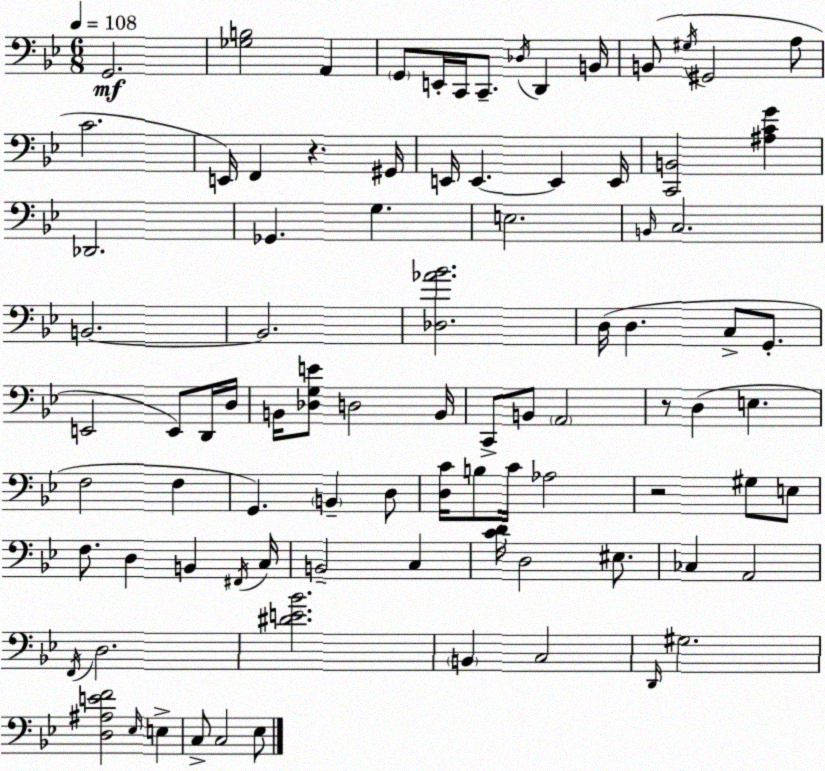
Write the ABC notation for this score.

X:1
T:
M:6/8
L:1/8
Q:1/4=108
K:Gm clef=bass
!mf!G,,6 | [_G,=B,]4 A,,2 | G,, .=E,,/2 C,,/2 !tenuto!C,,3/2 {/_D,/2} =D,,2 =B,,/2 | (=B,, {/^G,/2} ^G,,4 A, |
C6 | =E,,/2) F,,2 z3 ^G,,/2 | =E,,/2 =E,,3- =E,,2 =E,,/2 | [C,,=B,,]4 [^A,CG]2 |
_D,,6 | _G,,3 =G,3 | =E,6 | {=B,,/2} C,6 |
=B,,6- | =B,,6 | [_D,_AB]6 | (D,/2 D,3 !accent!C, .G,,3/2 |
=E,,4 =E,,) D,,/2 D,/2 | =B,,/2 [_D,G,=E] =D,4 =B,,/2 | !accent!C,, =B,, A,,4 | z (D,2 =E,3 |
F,4 F,2 | G,,3) !tenuto!=B,,2 D, | [D,C]/2 =B, C/2 _A,4 | z4 ^G, =E, |
F,3/2 D,2 =B,,2 {/^F,,/2} C,/2 | !tenuto!=B,,4 C,2 | [CD]/2 D,4 ^E,3/2 | _C,2 A,,4 |
{/F,,/2} D,6 | [^D=EB]6 | =B,,2 C,4 | {D,,/2} ^G,6 |
[D,^A,=EF]4 {_E,/2} !accent!=E,2 | !accent!C, C,4 E, |]